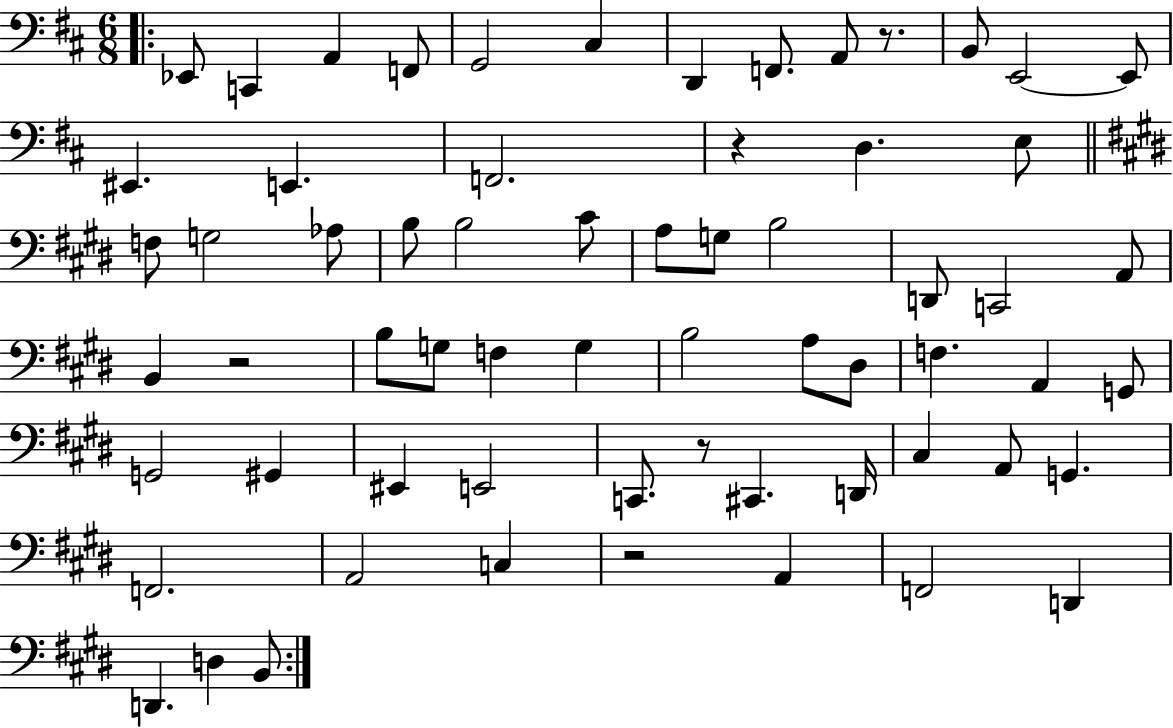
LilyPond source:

{
  \clef bass
  \numericTimeSignature
  \time 6/8
  \key d \major
  \repeat volta 2 { \bar ".|:" ees,8 c,4 a,4 f,8 | g,2 cis4 | d,4 f,8. a,8 r8. | b,8 e,2~ e,8 | \break eis,4. e,4. | f,2. | r4 d4. e8 | \bar "||" \break \key e \major f8 g2 aes8 | b8 b2 cis'8 | a8 g8 b2 | d,8 c,2 a,8 | \break b,4 r2 | b8 g8 f4 g4 | b2 a8 dis8 | f4. a,4 g,8 | \break g,2 gis,4 | eis,4 e,2 | c,8. r8 cis,4. d,16 | cis4 a,8 g,4. | \break f,2. | a,2 c4 | r2 a,4 | f,2 d,4 | \break d,4. d4 b,8 | }
}